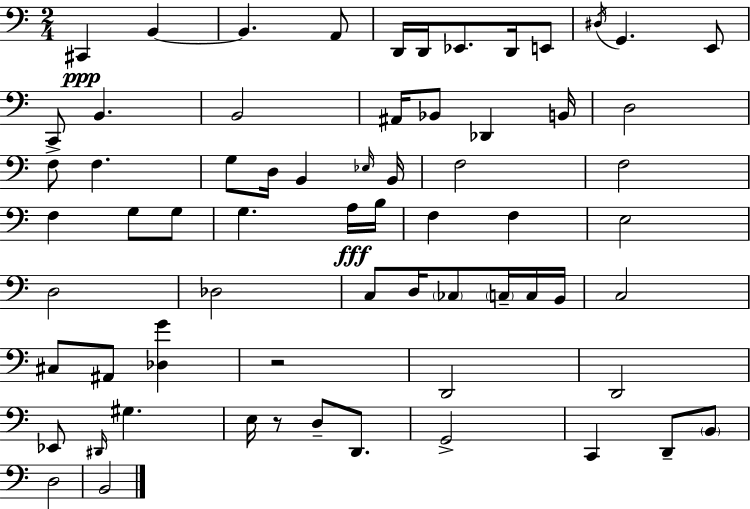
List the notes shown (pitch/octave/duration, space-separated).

C#2/q B2/q B2/q. A2/e D2/s D2/s Eb2/e. D2/s E2/e {D#3/s} G2/q. E2/e C2/e B2/q. B2/h A#2/s Bb2/e Db2/q B2/s D3/h F3/e F3/q. G3/e D3/s B2/q {Eb3/s} B2/s F3/h F3/h F3/q G3/e G3/e G3/q. A3/s B3/s F3/q F3/q E3/h D3/h Db3/h C3/e D3/s Cb3/e C3/s C3/s B2/s C3/h C#3/e A#2/e [Db3,G4]/q R/h D2/h D2/h Eb2/e {D#2/s} G#3/q. E3/s R/e D3/e D2/e. G2/h C2/q D2/e B2/e D3/h B2/h